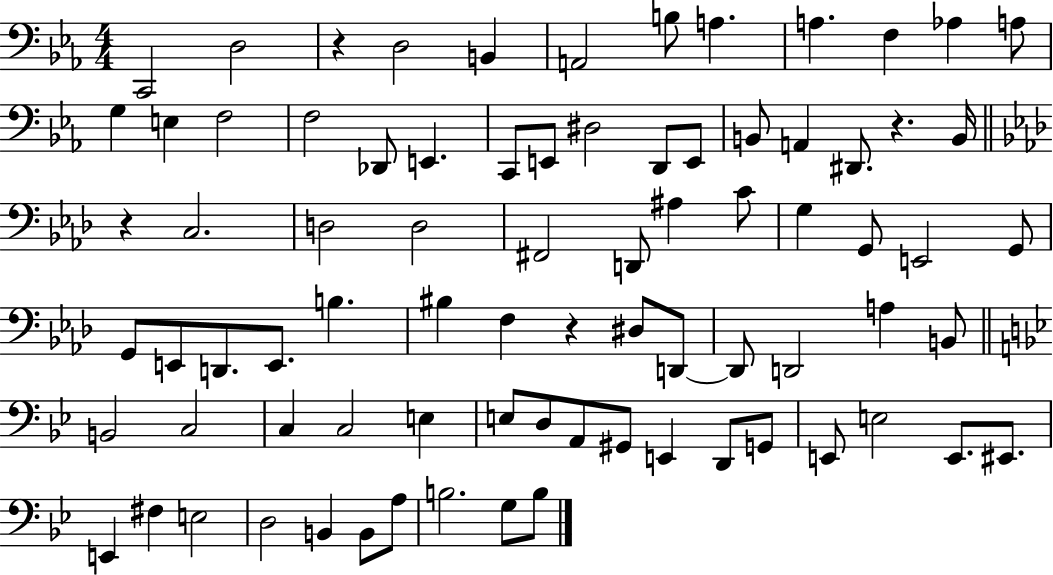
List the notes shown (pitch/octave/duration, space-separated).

C2/h D3/h R/q D3/h B2/q A2/h B3/e A3/q. A3/q. F3/q Ab3/q A3/e G3/q E3/q F3/h F3/h Db2/e E2/q. C2/e E2/e D#3/h D2/e E2/e B2/e A2/q D#2/e. R/q. B2/s R/q C3/h. D3/h D3/h F#2/h D2/e A#3/q C4/e G3/q G2/e E2/h G2/e G2/e E2/e D2/e. E2/e. B3/q. B#3/q F3/q R/q D#3/e D2/e D2/e D2/h A3/q B2/e B2/h C3/h C3/q C3/h E3/q E3/e D3/e A2/e G#2/e E2/q D2/e G2/e E2/e E3/h E2/e. E#2/e. E2/q F#3/q E3/h D3/h B2/q B2/e A3/e B3/h. G3/e B3/e